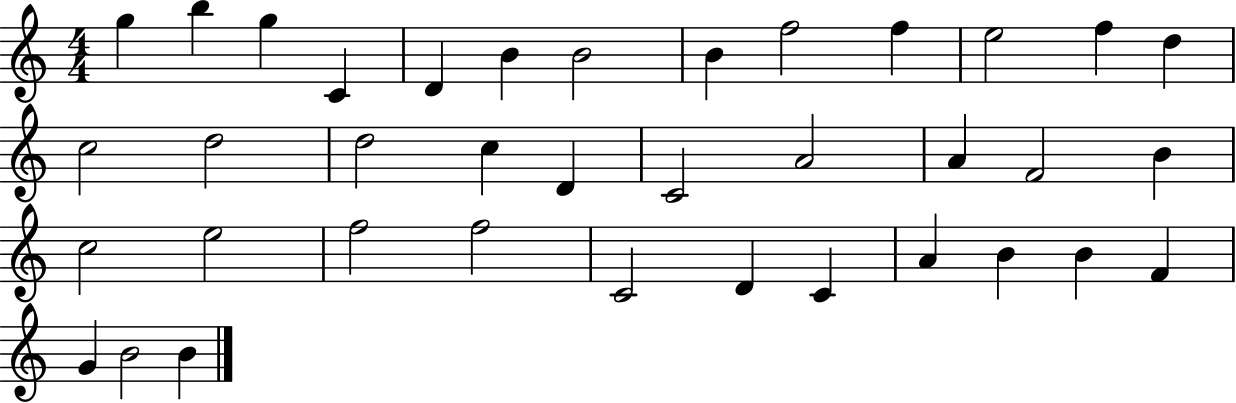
{
  \clef treble
  \numericTimeSignature
  \time 4/4
  \key c \major
  g''4 b''4 g''4 c'4 | d'4 b'4 b'2 | b'4 f''2 f''4 | e''2 f''4 d''4 | \break c''2 d''2 | d''2 c''4 d'4 | c'2 a'2 | a'4 f'2 b'4 | \break c''2 e''2 | f''2 f''2 | c'2 d'4 c'4 | a'4 b'4 b'4 f'4 | \break g'4 b'2 b'4 | \bar "|."
}